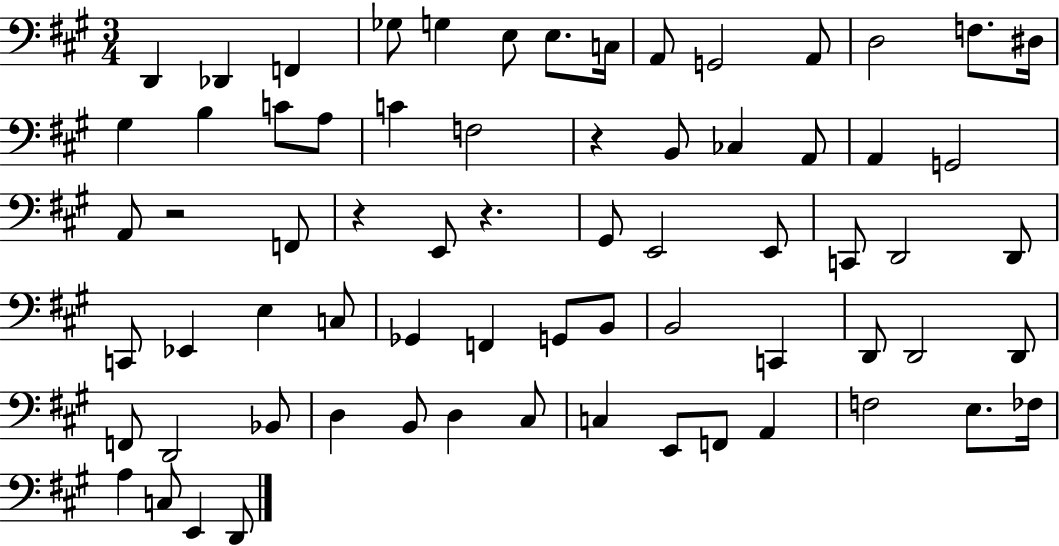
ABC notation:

X:1
T:
M:3/4
L:1/8
K:A clef=bass
D,,2 _D,,2 =F,,2 | _G, =G,2 E, E,3/2 =C,/2 | A,, =G,,4 A,, | D,4 =F,3/2 ^D,/2 |
G,2 B,2 =C A, | =C2 =F,4 | z2 B,, _C,2 A,, | A,,2 =G,,4 |
A,, z4 =F,, | z2 E,, z3 | G,, E,,4 E,, | =C,, D,,4 D,, |
=C,, _E,,2 =E,2 =C, | _G,,2 =F,,2 =G,, B,, | B,,4 =C,,2 | D,, D,,4 D,, |
=F,, D,,4 _B,, | D,2 B,, D,2 C, | =C,2 E,, =F,, A,,2 | =F,4 E,3/2 _F,/2 |
A,2 =C, E,,2 D,, |]